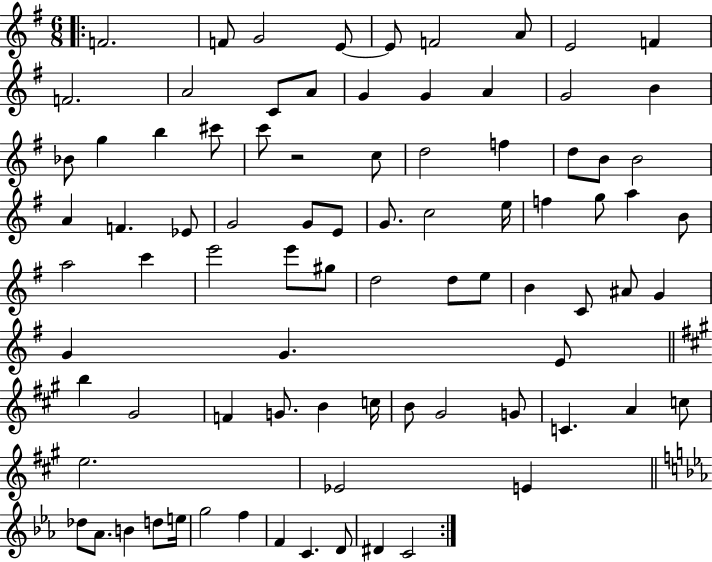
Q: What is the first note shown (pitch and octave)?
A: F4